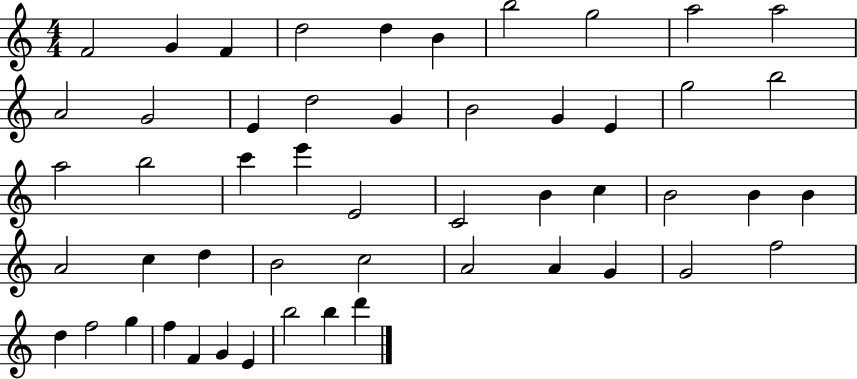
X:1
T:
M:4/4
L:1/8
K:C
F4 G2 F2 | d4 d2 B2 | b4 g4 | a4 a4 |
A4 G4 | E2 d4 G2 | B4 G2 E2 | g4 b4 |
a4 b4 | c'2 e'2 E4 | C4 B2 c2 | B4 B2 B2 |
A4 c2 d2 | B4 c4 | A4 A2 G2 | G4 f4 |
d2 f4 g2 | f2 F2 G2 E2 | b4 b2 d'2 |]